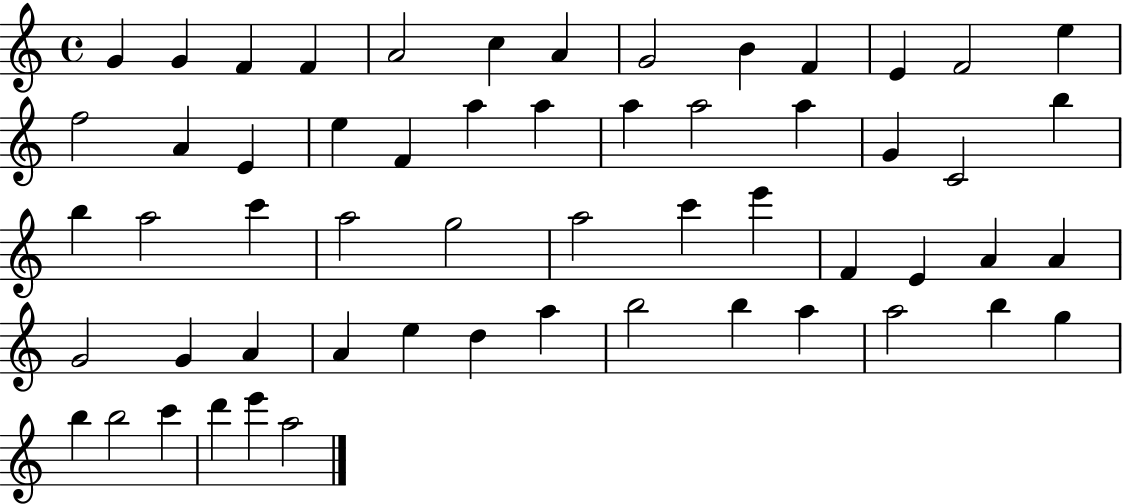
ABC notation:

X:1
T:
M:C
L:1/8
K:C
G2 G2 F2 F2 | A4 c2 A2 | G4 B2 F2 | E2 F4 e2 |
f4 A2 E2 | e2 F2 a2 a2 | a2 a4 a2 | G2 C4 b2 |
b2 a4 c'2 | a4 g4 | a4 c'2 e'2 | F2 E2 A2 A2 |
G4 G2 A2 | A2 e2 d2 a2 | b4 b2 a2 | a4 b2 g2 |
b2 b4 c'2 | d'2 e'2 a4 |]